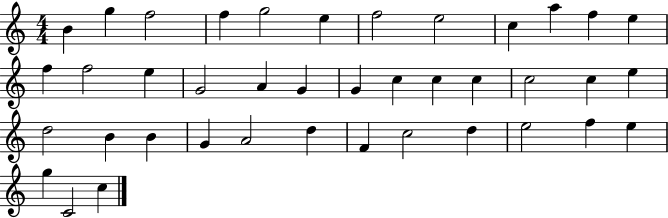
X:1
T:
M:4/4
L:1/8
K:C
B2 g2 f4 | f2 g4 e2 | f4 e4 | c2 a2 f2 e2 |
f2 f4 e2 | G4 A2 G2 | G2 c2 c2 c2 | c4 c2 e2 |
d4 B2 B2 | G2 A4 d2 | F2 c4 d2 | e4 f2 e2 |
g2 C4 c2 |]